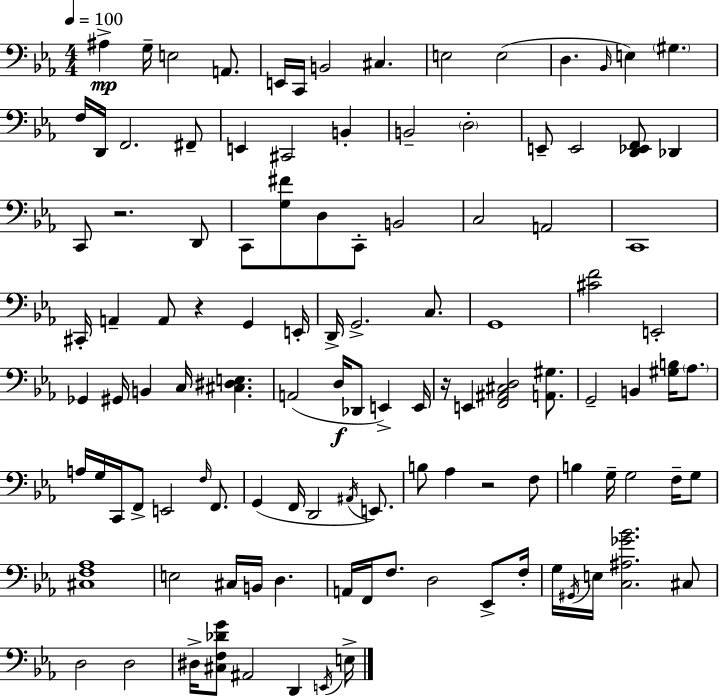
{
  \clef bass
  \numericTimeSignature
  \time 4/4
  \key ees \major
  \tempo 4 = 100
  ais4->\mp g16-- e2 a,8. | e,16 c,16 b,2 cis4. | e2 e2( | d4. \grace { bes,16 }) e4 \parenthesize gis4. | \break f16 d,16 f,2. fis,8-- | e,4 cis,2 b,4-. | b,2-- \parenthesize d2-. | e,8-- e,2 <d, ees, f,>8 des,4 | \break c,8 r2. d,8 | c,8 <g fis'>8 d8 c,8-. b,2 | c2 a,2 | c,1 | \break cis,16-. a,4-- a,8 r4 g,4 e,16-. | d,16-> g,2.-> c8. | g,1 | <cis' f'>2 e,2-. | \break ges,4 gis,16 b,4 c16 <cis dis e>4. | a,2( d16\f des,8 e,4->) e,16 | r16 e,4 <f, ais, cis d>2 <a, gis>8. | g,2-- b,4 <gis b>16 \parenthesize aes8. | \break a16 g16 c,16 f,8-> e,2 \grace { f16 } f,8. | g,4( f,16 d,2 \acciaccatura { ais,16 }) e,8. | b8 aes4 r2 f8 | b4 g16-- g2 f16-- g8 | \break <cis f aes>1 | e2 cis16 b,16 d4. | a,16 f,16 f8. d2 ees,8-> f16-. | g16 \acciaccatura { gis,16 } e16 <c ais ges' bes'>2. cis8 | \break d2 d2 | dis16-> <cis f des' g'>8 ais,2 d,4 \acciaccatura { e,16 } e16-> | \bar "|."
}